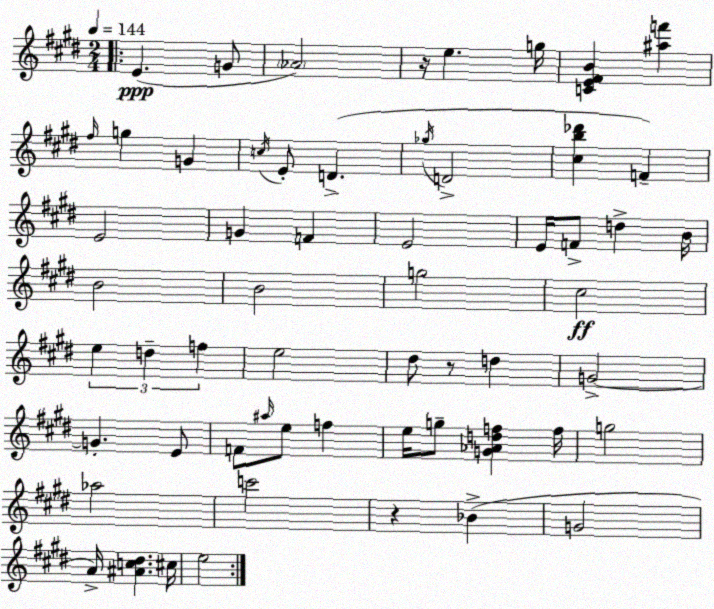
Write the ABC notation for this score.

X:1
T:
M:2/4
L:1/8
Q:1/4=144
K:E
|: (!ppp!E3 =G | _A4) | z/2 e3 =g/2 | [=CEFB]2 [^a=f']2 |
{f/2} =g2 =G2 | {/=c/2} .E (!accent!=D3 | {/_g/2} !accent!=D4 | [cb_d']2 !tenuto!=F2) |
E4 | =G2 =F2 | E4 | E/2 !accent!=F !accent!=d2 B/2 |
B4 | B4 | =g4 | !ff!c4 |
(3e2 !tenuto!=d2 =f2 | e4 | d z =d2 | !accent!=G4- |
.=G3 E | =F {^a/2} e =f2 | e/2 !tenuto!=g [=G_A=d=f]2 =f/2 | =g4 |
_a4 | =c'4 | z2 (!accent!_B2 | =G4 |
!accent!A/2) [^A=cd]3 ^c/2 | e4 :|